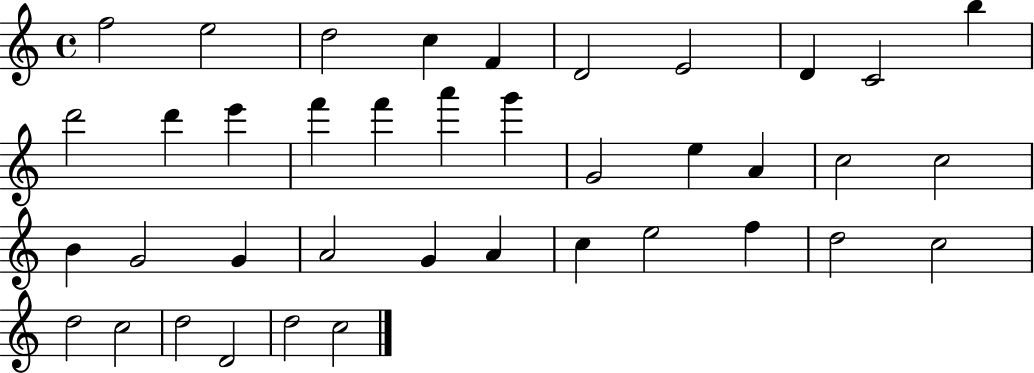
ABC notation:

X:1
T:
M:C
L:1/8
K:C
f4 e4 | d4 c2 F2 | D4 E4 | D2 C4 b2 |
d'4 d'2 e'2 | f'2 f'2 a'2 g'2 | G4 e2 A2 | c4 c4 |
B2 G4 G2 | A4 G2 A2 | c2 e4 f2 | d4 c4 |
d4 c4 | d4 D4 | d4 c4 |]